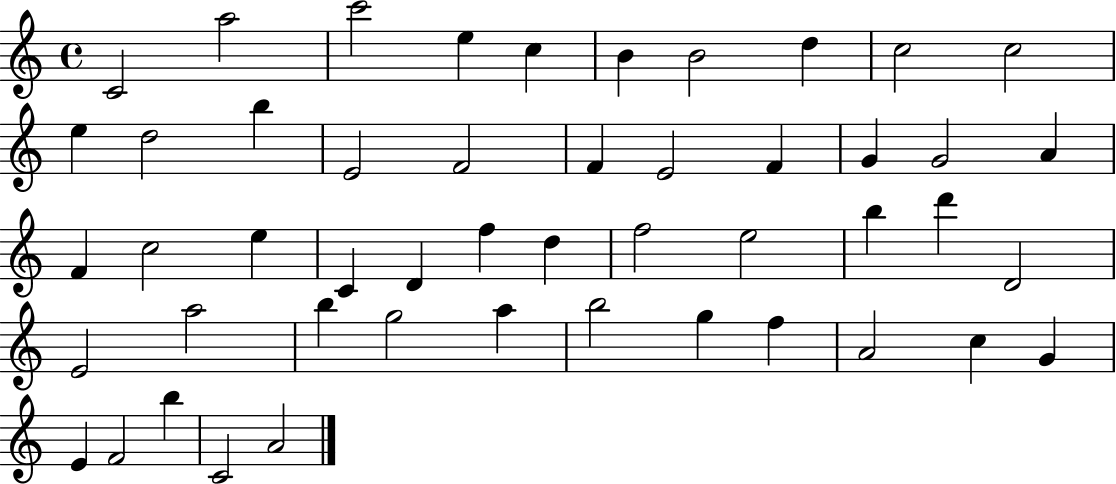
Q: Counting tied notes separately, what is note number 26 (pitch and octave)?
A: D4